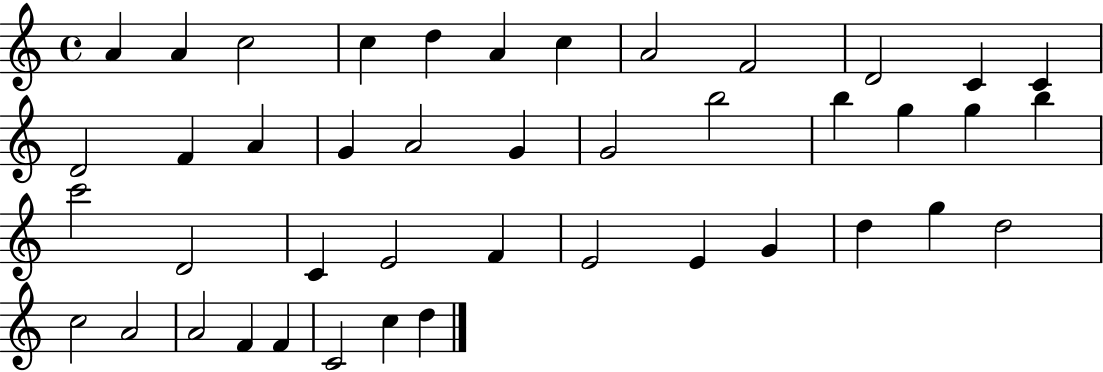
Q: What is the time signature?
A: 4/4